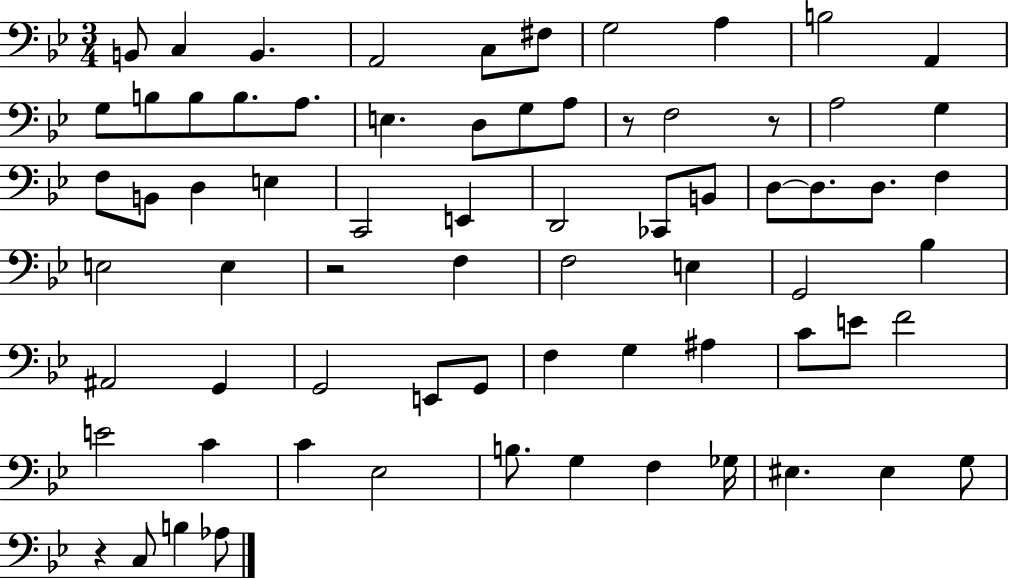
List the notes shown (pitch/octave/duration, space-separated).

B2/e C3/q B2/q. A2/h C3/e F#3/e G3/h A3/q B3/h A2/q G3/e B3/e B3/e B3/e. A3/e. E3/q. D3/e G3/e A3/e R/e F3/h R/e A3/h G3/q F3/e B2/e D3/q E3/q C2/h E2/q D2/h Cb2/e B2/e D3/e D3/e. D3/e. F3/q E3/h E3/q R/h F3/q F3/h E3/q G2/h Bb3/q A#2/h G2/q G2/h E2/e G2/e F3/q G3/q A#3/q C4/e E4/e F4/h E4/h C4/q C4/q Eb3/h B3/e. G3/q F3/q Gb3/s E#3/q. E#3/q G3/e R/q C3/e B3/q Ab3/e